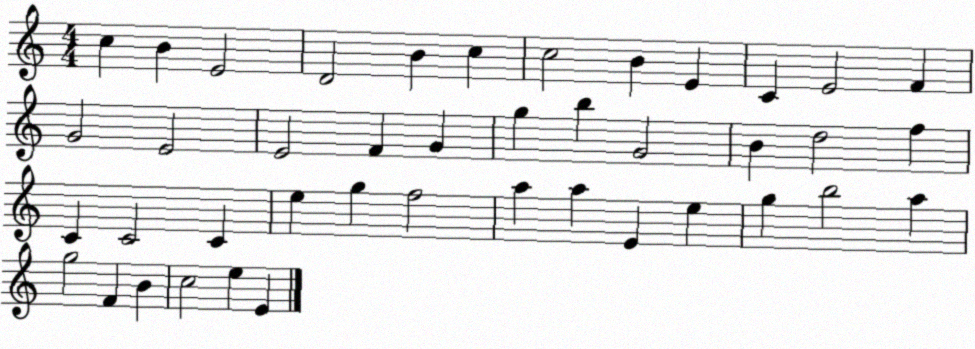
X:1
T:
M:4/4
L:1/8
K:C
c2 B2 E4 | D4 B2 c2 | c4 B2 E2 | C2 E4 F2 |
G4 E4 | E4 F2 G2 | g2 b2 G4 | B2 d4 f2 |
C2 C4 C2 | e2 g2 f4 | a2 a2 E2 e2 | g2 b4 a2 |
g4 F2 B2 | c4 e2 E2 |]